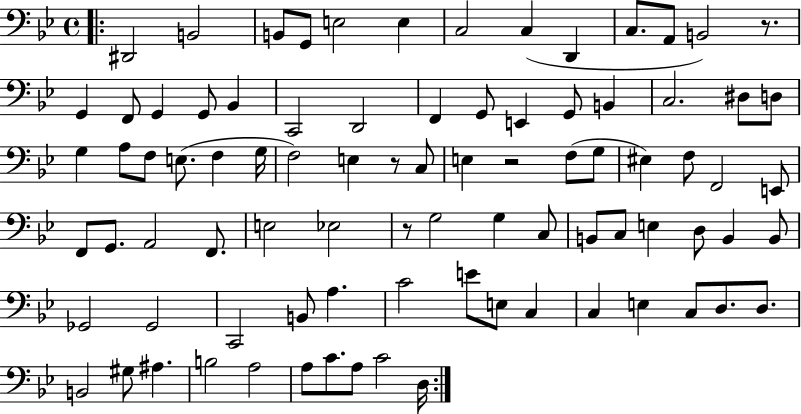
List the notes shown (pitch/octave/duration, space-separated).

D#2/h B2/h B2/e G2/e E3/h E3/q C3/h C3/q D2/q C3/e. A2/e B2/h R/e. G2/q F2/e G2/q G2/e Bb2/q C2/h D2/h F2/q G2/e E2/q G2/e B2/q C3/h. D#3/e D3/e G3/q A3/e F3/e E3/e. F3/q G3/s F3/h E3/q R/e C3/e E3/q R/h F3/e G3/e E#3/q F3/e F2/h E2/e F2/e G2/e. A2/h F2/e. E3/h Eb3/h R/e G3/h G3/q C3/e B2/e C3/e E3/q D3/e B2/q B2/e Gb2/h Gb2/h C2/h B2/e A3/q. C4/h E4/e E3/e C3/q C3/q E3/q C3/e D3/e. D3/e. B2/h G#3/e A#3/q. B3/h A3/h A3/e C4/e. A3/e C4/h D3/s